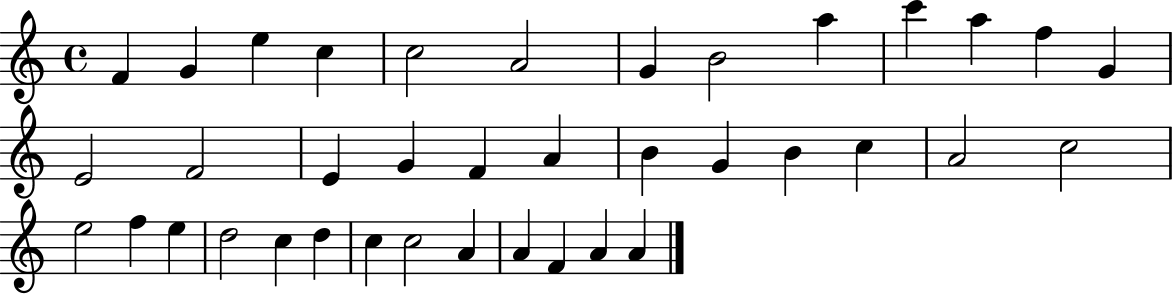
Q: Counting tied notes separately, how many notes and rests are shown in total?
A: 38